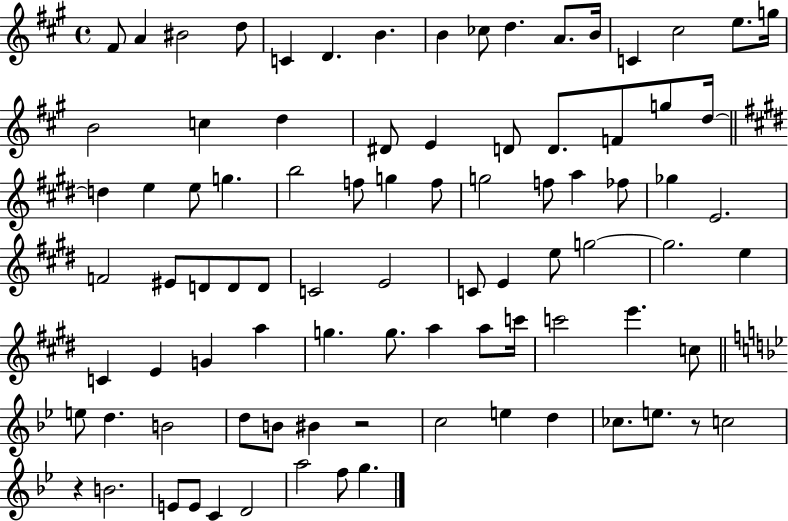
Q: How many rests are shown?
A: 3